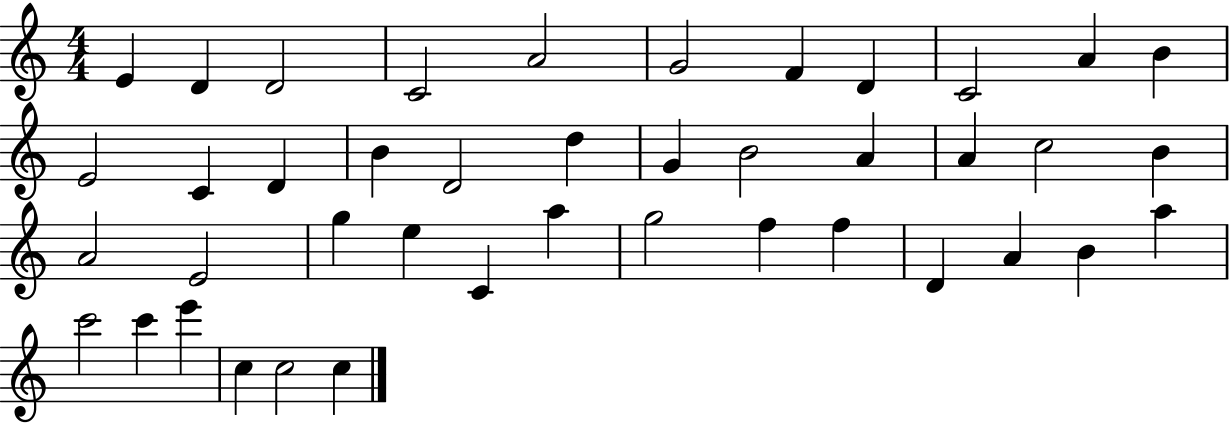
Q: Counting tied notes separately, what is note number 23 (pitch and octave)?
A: B4